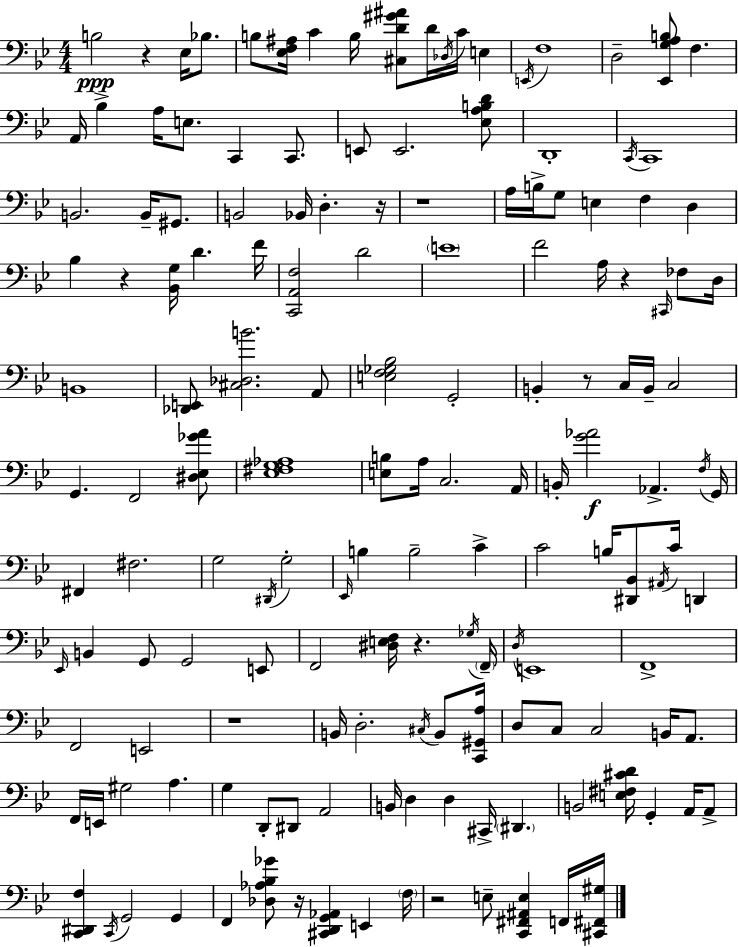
{
  \clef bass
  \numericTimeSignature
  \time 4/4
  \key g \minor
  b2\ppp r4 ees16 bes8. | b8 <ees f ais>16 c'4 b16 <cis d' gis' ais'>8 d'16 \acciaccatura { des16 } c'16 e4 | \acciaccatura { e,16 } f1 | d2-- <ees, g a b>8 f4. | \break a,16 bes4-> a16 e8. c,4 c,8. | e,8 e,2. <ees a b d'>8 | d,1-. | \acciaccatura { c,16 } c,1 | \break b,2. b,16-- gis,8. | b,2 bes,16 d4.-. r16 | r1 | a16 b16-> g8 e4 f4 d4 | \break bes4 r4 <bes, g>16 d'4. f'16 | <c, a, f>2 d'2 | \parenthesize e'1 | f'2 a16 r4 \grace { cis,16 } fes8 d16 | \break b,1 | <des, e,>8 <cis des b'>2. a,8 | <e f ges bes>2 g,2-. | b,4-. r8 c16 b,16-- c2 | \break g,4. f,2 <dis ees ges' a'>8 | <ees fis g aes>1 | <e b>8 a16 c2. a,16 | b,16-. <g' aes'>2\f aes,4.-> \acciaccatura { f16 } g,16 | \break fis,4 fis2. | g2 \acciaccatura { dis,16 } g2-. | \grace { ees,16 } b4 b2-- c'4-> | c'2 b16 <dis, bes,>8 \acciaccatura { ais,16 } c'16 d,4 | \break \grace { ees,16 } b,4 g,8 g,2 e,8 | f,2 <dis e f>16 r4. \acciaccatura { ges16 } \parenthesize f,16-- | \acciaccatura { d16 } e,1 | f,1-> | \break f,2 e,2 | r1 | b,16 d2.-. \acciaccatura { cis16 } b,8 <c, gis, a>16 | d8 c8 c2 b,16 a,8. | \break f,16 e,16 gis2 a4. | g4 d,8-. dis,8 a,2 | b,16 d4 d4 cis,16-> \parenthesize dis,4. | b,2 <e fis cis' d'>16 g,4-. a,16 a,8-> | \break <c, dis, f>4 \acciaccatura { c,16 } g,2 g,4 | f,4 <des aes bes ges'>8 r16 <cis, d, g, aes,>4 e,4 \parenthesize f16 | r2 e8-- <c, fis, ais, e>4 f,16 <cis, fis, gis>16 | \bar "|."
}